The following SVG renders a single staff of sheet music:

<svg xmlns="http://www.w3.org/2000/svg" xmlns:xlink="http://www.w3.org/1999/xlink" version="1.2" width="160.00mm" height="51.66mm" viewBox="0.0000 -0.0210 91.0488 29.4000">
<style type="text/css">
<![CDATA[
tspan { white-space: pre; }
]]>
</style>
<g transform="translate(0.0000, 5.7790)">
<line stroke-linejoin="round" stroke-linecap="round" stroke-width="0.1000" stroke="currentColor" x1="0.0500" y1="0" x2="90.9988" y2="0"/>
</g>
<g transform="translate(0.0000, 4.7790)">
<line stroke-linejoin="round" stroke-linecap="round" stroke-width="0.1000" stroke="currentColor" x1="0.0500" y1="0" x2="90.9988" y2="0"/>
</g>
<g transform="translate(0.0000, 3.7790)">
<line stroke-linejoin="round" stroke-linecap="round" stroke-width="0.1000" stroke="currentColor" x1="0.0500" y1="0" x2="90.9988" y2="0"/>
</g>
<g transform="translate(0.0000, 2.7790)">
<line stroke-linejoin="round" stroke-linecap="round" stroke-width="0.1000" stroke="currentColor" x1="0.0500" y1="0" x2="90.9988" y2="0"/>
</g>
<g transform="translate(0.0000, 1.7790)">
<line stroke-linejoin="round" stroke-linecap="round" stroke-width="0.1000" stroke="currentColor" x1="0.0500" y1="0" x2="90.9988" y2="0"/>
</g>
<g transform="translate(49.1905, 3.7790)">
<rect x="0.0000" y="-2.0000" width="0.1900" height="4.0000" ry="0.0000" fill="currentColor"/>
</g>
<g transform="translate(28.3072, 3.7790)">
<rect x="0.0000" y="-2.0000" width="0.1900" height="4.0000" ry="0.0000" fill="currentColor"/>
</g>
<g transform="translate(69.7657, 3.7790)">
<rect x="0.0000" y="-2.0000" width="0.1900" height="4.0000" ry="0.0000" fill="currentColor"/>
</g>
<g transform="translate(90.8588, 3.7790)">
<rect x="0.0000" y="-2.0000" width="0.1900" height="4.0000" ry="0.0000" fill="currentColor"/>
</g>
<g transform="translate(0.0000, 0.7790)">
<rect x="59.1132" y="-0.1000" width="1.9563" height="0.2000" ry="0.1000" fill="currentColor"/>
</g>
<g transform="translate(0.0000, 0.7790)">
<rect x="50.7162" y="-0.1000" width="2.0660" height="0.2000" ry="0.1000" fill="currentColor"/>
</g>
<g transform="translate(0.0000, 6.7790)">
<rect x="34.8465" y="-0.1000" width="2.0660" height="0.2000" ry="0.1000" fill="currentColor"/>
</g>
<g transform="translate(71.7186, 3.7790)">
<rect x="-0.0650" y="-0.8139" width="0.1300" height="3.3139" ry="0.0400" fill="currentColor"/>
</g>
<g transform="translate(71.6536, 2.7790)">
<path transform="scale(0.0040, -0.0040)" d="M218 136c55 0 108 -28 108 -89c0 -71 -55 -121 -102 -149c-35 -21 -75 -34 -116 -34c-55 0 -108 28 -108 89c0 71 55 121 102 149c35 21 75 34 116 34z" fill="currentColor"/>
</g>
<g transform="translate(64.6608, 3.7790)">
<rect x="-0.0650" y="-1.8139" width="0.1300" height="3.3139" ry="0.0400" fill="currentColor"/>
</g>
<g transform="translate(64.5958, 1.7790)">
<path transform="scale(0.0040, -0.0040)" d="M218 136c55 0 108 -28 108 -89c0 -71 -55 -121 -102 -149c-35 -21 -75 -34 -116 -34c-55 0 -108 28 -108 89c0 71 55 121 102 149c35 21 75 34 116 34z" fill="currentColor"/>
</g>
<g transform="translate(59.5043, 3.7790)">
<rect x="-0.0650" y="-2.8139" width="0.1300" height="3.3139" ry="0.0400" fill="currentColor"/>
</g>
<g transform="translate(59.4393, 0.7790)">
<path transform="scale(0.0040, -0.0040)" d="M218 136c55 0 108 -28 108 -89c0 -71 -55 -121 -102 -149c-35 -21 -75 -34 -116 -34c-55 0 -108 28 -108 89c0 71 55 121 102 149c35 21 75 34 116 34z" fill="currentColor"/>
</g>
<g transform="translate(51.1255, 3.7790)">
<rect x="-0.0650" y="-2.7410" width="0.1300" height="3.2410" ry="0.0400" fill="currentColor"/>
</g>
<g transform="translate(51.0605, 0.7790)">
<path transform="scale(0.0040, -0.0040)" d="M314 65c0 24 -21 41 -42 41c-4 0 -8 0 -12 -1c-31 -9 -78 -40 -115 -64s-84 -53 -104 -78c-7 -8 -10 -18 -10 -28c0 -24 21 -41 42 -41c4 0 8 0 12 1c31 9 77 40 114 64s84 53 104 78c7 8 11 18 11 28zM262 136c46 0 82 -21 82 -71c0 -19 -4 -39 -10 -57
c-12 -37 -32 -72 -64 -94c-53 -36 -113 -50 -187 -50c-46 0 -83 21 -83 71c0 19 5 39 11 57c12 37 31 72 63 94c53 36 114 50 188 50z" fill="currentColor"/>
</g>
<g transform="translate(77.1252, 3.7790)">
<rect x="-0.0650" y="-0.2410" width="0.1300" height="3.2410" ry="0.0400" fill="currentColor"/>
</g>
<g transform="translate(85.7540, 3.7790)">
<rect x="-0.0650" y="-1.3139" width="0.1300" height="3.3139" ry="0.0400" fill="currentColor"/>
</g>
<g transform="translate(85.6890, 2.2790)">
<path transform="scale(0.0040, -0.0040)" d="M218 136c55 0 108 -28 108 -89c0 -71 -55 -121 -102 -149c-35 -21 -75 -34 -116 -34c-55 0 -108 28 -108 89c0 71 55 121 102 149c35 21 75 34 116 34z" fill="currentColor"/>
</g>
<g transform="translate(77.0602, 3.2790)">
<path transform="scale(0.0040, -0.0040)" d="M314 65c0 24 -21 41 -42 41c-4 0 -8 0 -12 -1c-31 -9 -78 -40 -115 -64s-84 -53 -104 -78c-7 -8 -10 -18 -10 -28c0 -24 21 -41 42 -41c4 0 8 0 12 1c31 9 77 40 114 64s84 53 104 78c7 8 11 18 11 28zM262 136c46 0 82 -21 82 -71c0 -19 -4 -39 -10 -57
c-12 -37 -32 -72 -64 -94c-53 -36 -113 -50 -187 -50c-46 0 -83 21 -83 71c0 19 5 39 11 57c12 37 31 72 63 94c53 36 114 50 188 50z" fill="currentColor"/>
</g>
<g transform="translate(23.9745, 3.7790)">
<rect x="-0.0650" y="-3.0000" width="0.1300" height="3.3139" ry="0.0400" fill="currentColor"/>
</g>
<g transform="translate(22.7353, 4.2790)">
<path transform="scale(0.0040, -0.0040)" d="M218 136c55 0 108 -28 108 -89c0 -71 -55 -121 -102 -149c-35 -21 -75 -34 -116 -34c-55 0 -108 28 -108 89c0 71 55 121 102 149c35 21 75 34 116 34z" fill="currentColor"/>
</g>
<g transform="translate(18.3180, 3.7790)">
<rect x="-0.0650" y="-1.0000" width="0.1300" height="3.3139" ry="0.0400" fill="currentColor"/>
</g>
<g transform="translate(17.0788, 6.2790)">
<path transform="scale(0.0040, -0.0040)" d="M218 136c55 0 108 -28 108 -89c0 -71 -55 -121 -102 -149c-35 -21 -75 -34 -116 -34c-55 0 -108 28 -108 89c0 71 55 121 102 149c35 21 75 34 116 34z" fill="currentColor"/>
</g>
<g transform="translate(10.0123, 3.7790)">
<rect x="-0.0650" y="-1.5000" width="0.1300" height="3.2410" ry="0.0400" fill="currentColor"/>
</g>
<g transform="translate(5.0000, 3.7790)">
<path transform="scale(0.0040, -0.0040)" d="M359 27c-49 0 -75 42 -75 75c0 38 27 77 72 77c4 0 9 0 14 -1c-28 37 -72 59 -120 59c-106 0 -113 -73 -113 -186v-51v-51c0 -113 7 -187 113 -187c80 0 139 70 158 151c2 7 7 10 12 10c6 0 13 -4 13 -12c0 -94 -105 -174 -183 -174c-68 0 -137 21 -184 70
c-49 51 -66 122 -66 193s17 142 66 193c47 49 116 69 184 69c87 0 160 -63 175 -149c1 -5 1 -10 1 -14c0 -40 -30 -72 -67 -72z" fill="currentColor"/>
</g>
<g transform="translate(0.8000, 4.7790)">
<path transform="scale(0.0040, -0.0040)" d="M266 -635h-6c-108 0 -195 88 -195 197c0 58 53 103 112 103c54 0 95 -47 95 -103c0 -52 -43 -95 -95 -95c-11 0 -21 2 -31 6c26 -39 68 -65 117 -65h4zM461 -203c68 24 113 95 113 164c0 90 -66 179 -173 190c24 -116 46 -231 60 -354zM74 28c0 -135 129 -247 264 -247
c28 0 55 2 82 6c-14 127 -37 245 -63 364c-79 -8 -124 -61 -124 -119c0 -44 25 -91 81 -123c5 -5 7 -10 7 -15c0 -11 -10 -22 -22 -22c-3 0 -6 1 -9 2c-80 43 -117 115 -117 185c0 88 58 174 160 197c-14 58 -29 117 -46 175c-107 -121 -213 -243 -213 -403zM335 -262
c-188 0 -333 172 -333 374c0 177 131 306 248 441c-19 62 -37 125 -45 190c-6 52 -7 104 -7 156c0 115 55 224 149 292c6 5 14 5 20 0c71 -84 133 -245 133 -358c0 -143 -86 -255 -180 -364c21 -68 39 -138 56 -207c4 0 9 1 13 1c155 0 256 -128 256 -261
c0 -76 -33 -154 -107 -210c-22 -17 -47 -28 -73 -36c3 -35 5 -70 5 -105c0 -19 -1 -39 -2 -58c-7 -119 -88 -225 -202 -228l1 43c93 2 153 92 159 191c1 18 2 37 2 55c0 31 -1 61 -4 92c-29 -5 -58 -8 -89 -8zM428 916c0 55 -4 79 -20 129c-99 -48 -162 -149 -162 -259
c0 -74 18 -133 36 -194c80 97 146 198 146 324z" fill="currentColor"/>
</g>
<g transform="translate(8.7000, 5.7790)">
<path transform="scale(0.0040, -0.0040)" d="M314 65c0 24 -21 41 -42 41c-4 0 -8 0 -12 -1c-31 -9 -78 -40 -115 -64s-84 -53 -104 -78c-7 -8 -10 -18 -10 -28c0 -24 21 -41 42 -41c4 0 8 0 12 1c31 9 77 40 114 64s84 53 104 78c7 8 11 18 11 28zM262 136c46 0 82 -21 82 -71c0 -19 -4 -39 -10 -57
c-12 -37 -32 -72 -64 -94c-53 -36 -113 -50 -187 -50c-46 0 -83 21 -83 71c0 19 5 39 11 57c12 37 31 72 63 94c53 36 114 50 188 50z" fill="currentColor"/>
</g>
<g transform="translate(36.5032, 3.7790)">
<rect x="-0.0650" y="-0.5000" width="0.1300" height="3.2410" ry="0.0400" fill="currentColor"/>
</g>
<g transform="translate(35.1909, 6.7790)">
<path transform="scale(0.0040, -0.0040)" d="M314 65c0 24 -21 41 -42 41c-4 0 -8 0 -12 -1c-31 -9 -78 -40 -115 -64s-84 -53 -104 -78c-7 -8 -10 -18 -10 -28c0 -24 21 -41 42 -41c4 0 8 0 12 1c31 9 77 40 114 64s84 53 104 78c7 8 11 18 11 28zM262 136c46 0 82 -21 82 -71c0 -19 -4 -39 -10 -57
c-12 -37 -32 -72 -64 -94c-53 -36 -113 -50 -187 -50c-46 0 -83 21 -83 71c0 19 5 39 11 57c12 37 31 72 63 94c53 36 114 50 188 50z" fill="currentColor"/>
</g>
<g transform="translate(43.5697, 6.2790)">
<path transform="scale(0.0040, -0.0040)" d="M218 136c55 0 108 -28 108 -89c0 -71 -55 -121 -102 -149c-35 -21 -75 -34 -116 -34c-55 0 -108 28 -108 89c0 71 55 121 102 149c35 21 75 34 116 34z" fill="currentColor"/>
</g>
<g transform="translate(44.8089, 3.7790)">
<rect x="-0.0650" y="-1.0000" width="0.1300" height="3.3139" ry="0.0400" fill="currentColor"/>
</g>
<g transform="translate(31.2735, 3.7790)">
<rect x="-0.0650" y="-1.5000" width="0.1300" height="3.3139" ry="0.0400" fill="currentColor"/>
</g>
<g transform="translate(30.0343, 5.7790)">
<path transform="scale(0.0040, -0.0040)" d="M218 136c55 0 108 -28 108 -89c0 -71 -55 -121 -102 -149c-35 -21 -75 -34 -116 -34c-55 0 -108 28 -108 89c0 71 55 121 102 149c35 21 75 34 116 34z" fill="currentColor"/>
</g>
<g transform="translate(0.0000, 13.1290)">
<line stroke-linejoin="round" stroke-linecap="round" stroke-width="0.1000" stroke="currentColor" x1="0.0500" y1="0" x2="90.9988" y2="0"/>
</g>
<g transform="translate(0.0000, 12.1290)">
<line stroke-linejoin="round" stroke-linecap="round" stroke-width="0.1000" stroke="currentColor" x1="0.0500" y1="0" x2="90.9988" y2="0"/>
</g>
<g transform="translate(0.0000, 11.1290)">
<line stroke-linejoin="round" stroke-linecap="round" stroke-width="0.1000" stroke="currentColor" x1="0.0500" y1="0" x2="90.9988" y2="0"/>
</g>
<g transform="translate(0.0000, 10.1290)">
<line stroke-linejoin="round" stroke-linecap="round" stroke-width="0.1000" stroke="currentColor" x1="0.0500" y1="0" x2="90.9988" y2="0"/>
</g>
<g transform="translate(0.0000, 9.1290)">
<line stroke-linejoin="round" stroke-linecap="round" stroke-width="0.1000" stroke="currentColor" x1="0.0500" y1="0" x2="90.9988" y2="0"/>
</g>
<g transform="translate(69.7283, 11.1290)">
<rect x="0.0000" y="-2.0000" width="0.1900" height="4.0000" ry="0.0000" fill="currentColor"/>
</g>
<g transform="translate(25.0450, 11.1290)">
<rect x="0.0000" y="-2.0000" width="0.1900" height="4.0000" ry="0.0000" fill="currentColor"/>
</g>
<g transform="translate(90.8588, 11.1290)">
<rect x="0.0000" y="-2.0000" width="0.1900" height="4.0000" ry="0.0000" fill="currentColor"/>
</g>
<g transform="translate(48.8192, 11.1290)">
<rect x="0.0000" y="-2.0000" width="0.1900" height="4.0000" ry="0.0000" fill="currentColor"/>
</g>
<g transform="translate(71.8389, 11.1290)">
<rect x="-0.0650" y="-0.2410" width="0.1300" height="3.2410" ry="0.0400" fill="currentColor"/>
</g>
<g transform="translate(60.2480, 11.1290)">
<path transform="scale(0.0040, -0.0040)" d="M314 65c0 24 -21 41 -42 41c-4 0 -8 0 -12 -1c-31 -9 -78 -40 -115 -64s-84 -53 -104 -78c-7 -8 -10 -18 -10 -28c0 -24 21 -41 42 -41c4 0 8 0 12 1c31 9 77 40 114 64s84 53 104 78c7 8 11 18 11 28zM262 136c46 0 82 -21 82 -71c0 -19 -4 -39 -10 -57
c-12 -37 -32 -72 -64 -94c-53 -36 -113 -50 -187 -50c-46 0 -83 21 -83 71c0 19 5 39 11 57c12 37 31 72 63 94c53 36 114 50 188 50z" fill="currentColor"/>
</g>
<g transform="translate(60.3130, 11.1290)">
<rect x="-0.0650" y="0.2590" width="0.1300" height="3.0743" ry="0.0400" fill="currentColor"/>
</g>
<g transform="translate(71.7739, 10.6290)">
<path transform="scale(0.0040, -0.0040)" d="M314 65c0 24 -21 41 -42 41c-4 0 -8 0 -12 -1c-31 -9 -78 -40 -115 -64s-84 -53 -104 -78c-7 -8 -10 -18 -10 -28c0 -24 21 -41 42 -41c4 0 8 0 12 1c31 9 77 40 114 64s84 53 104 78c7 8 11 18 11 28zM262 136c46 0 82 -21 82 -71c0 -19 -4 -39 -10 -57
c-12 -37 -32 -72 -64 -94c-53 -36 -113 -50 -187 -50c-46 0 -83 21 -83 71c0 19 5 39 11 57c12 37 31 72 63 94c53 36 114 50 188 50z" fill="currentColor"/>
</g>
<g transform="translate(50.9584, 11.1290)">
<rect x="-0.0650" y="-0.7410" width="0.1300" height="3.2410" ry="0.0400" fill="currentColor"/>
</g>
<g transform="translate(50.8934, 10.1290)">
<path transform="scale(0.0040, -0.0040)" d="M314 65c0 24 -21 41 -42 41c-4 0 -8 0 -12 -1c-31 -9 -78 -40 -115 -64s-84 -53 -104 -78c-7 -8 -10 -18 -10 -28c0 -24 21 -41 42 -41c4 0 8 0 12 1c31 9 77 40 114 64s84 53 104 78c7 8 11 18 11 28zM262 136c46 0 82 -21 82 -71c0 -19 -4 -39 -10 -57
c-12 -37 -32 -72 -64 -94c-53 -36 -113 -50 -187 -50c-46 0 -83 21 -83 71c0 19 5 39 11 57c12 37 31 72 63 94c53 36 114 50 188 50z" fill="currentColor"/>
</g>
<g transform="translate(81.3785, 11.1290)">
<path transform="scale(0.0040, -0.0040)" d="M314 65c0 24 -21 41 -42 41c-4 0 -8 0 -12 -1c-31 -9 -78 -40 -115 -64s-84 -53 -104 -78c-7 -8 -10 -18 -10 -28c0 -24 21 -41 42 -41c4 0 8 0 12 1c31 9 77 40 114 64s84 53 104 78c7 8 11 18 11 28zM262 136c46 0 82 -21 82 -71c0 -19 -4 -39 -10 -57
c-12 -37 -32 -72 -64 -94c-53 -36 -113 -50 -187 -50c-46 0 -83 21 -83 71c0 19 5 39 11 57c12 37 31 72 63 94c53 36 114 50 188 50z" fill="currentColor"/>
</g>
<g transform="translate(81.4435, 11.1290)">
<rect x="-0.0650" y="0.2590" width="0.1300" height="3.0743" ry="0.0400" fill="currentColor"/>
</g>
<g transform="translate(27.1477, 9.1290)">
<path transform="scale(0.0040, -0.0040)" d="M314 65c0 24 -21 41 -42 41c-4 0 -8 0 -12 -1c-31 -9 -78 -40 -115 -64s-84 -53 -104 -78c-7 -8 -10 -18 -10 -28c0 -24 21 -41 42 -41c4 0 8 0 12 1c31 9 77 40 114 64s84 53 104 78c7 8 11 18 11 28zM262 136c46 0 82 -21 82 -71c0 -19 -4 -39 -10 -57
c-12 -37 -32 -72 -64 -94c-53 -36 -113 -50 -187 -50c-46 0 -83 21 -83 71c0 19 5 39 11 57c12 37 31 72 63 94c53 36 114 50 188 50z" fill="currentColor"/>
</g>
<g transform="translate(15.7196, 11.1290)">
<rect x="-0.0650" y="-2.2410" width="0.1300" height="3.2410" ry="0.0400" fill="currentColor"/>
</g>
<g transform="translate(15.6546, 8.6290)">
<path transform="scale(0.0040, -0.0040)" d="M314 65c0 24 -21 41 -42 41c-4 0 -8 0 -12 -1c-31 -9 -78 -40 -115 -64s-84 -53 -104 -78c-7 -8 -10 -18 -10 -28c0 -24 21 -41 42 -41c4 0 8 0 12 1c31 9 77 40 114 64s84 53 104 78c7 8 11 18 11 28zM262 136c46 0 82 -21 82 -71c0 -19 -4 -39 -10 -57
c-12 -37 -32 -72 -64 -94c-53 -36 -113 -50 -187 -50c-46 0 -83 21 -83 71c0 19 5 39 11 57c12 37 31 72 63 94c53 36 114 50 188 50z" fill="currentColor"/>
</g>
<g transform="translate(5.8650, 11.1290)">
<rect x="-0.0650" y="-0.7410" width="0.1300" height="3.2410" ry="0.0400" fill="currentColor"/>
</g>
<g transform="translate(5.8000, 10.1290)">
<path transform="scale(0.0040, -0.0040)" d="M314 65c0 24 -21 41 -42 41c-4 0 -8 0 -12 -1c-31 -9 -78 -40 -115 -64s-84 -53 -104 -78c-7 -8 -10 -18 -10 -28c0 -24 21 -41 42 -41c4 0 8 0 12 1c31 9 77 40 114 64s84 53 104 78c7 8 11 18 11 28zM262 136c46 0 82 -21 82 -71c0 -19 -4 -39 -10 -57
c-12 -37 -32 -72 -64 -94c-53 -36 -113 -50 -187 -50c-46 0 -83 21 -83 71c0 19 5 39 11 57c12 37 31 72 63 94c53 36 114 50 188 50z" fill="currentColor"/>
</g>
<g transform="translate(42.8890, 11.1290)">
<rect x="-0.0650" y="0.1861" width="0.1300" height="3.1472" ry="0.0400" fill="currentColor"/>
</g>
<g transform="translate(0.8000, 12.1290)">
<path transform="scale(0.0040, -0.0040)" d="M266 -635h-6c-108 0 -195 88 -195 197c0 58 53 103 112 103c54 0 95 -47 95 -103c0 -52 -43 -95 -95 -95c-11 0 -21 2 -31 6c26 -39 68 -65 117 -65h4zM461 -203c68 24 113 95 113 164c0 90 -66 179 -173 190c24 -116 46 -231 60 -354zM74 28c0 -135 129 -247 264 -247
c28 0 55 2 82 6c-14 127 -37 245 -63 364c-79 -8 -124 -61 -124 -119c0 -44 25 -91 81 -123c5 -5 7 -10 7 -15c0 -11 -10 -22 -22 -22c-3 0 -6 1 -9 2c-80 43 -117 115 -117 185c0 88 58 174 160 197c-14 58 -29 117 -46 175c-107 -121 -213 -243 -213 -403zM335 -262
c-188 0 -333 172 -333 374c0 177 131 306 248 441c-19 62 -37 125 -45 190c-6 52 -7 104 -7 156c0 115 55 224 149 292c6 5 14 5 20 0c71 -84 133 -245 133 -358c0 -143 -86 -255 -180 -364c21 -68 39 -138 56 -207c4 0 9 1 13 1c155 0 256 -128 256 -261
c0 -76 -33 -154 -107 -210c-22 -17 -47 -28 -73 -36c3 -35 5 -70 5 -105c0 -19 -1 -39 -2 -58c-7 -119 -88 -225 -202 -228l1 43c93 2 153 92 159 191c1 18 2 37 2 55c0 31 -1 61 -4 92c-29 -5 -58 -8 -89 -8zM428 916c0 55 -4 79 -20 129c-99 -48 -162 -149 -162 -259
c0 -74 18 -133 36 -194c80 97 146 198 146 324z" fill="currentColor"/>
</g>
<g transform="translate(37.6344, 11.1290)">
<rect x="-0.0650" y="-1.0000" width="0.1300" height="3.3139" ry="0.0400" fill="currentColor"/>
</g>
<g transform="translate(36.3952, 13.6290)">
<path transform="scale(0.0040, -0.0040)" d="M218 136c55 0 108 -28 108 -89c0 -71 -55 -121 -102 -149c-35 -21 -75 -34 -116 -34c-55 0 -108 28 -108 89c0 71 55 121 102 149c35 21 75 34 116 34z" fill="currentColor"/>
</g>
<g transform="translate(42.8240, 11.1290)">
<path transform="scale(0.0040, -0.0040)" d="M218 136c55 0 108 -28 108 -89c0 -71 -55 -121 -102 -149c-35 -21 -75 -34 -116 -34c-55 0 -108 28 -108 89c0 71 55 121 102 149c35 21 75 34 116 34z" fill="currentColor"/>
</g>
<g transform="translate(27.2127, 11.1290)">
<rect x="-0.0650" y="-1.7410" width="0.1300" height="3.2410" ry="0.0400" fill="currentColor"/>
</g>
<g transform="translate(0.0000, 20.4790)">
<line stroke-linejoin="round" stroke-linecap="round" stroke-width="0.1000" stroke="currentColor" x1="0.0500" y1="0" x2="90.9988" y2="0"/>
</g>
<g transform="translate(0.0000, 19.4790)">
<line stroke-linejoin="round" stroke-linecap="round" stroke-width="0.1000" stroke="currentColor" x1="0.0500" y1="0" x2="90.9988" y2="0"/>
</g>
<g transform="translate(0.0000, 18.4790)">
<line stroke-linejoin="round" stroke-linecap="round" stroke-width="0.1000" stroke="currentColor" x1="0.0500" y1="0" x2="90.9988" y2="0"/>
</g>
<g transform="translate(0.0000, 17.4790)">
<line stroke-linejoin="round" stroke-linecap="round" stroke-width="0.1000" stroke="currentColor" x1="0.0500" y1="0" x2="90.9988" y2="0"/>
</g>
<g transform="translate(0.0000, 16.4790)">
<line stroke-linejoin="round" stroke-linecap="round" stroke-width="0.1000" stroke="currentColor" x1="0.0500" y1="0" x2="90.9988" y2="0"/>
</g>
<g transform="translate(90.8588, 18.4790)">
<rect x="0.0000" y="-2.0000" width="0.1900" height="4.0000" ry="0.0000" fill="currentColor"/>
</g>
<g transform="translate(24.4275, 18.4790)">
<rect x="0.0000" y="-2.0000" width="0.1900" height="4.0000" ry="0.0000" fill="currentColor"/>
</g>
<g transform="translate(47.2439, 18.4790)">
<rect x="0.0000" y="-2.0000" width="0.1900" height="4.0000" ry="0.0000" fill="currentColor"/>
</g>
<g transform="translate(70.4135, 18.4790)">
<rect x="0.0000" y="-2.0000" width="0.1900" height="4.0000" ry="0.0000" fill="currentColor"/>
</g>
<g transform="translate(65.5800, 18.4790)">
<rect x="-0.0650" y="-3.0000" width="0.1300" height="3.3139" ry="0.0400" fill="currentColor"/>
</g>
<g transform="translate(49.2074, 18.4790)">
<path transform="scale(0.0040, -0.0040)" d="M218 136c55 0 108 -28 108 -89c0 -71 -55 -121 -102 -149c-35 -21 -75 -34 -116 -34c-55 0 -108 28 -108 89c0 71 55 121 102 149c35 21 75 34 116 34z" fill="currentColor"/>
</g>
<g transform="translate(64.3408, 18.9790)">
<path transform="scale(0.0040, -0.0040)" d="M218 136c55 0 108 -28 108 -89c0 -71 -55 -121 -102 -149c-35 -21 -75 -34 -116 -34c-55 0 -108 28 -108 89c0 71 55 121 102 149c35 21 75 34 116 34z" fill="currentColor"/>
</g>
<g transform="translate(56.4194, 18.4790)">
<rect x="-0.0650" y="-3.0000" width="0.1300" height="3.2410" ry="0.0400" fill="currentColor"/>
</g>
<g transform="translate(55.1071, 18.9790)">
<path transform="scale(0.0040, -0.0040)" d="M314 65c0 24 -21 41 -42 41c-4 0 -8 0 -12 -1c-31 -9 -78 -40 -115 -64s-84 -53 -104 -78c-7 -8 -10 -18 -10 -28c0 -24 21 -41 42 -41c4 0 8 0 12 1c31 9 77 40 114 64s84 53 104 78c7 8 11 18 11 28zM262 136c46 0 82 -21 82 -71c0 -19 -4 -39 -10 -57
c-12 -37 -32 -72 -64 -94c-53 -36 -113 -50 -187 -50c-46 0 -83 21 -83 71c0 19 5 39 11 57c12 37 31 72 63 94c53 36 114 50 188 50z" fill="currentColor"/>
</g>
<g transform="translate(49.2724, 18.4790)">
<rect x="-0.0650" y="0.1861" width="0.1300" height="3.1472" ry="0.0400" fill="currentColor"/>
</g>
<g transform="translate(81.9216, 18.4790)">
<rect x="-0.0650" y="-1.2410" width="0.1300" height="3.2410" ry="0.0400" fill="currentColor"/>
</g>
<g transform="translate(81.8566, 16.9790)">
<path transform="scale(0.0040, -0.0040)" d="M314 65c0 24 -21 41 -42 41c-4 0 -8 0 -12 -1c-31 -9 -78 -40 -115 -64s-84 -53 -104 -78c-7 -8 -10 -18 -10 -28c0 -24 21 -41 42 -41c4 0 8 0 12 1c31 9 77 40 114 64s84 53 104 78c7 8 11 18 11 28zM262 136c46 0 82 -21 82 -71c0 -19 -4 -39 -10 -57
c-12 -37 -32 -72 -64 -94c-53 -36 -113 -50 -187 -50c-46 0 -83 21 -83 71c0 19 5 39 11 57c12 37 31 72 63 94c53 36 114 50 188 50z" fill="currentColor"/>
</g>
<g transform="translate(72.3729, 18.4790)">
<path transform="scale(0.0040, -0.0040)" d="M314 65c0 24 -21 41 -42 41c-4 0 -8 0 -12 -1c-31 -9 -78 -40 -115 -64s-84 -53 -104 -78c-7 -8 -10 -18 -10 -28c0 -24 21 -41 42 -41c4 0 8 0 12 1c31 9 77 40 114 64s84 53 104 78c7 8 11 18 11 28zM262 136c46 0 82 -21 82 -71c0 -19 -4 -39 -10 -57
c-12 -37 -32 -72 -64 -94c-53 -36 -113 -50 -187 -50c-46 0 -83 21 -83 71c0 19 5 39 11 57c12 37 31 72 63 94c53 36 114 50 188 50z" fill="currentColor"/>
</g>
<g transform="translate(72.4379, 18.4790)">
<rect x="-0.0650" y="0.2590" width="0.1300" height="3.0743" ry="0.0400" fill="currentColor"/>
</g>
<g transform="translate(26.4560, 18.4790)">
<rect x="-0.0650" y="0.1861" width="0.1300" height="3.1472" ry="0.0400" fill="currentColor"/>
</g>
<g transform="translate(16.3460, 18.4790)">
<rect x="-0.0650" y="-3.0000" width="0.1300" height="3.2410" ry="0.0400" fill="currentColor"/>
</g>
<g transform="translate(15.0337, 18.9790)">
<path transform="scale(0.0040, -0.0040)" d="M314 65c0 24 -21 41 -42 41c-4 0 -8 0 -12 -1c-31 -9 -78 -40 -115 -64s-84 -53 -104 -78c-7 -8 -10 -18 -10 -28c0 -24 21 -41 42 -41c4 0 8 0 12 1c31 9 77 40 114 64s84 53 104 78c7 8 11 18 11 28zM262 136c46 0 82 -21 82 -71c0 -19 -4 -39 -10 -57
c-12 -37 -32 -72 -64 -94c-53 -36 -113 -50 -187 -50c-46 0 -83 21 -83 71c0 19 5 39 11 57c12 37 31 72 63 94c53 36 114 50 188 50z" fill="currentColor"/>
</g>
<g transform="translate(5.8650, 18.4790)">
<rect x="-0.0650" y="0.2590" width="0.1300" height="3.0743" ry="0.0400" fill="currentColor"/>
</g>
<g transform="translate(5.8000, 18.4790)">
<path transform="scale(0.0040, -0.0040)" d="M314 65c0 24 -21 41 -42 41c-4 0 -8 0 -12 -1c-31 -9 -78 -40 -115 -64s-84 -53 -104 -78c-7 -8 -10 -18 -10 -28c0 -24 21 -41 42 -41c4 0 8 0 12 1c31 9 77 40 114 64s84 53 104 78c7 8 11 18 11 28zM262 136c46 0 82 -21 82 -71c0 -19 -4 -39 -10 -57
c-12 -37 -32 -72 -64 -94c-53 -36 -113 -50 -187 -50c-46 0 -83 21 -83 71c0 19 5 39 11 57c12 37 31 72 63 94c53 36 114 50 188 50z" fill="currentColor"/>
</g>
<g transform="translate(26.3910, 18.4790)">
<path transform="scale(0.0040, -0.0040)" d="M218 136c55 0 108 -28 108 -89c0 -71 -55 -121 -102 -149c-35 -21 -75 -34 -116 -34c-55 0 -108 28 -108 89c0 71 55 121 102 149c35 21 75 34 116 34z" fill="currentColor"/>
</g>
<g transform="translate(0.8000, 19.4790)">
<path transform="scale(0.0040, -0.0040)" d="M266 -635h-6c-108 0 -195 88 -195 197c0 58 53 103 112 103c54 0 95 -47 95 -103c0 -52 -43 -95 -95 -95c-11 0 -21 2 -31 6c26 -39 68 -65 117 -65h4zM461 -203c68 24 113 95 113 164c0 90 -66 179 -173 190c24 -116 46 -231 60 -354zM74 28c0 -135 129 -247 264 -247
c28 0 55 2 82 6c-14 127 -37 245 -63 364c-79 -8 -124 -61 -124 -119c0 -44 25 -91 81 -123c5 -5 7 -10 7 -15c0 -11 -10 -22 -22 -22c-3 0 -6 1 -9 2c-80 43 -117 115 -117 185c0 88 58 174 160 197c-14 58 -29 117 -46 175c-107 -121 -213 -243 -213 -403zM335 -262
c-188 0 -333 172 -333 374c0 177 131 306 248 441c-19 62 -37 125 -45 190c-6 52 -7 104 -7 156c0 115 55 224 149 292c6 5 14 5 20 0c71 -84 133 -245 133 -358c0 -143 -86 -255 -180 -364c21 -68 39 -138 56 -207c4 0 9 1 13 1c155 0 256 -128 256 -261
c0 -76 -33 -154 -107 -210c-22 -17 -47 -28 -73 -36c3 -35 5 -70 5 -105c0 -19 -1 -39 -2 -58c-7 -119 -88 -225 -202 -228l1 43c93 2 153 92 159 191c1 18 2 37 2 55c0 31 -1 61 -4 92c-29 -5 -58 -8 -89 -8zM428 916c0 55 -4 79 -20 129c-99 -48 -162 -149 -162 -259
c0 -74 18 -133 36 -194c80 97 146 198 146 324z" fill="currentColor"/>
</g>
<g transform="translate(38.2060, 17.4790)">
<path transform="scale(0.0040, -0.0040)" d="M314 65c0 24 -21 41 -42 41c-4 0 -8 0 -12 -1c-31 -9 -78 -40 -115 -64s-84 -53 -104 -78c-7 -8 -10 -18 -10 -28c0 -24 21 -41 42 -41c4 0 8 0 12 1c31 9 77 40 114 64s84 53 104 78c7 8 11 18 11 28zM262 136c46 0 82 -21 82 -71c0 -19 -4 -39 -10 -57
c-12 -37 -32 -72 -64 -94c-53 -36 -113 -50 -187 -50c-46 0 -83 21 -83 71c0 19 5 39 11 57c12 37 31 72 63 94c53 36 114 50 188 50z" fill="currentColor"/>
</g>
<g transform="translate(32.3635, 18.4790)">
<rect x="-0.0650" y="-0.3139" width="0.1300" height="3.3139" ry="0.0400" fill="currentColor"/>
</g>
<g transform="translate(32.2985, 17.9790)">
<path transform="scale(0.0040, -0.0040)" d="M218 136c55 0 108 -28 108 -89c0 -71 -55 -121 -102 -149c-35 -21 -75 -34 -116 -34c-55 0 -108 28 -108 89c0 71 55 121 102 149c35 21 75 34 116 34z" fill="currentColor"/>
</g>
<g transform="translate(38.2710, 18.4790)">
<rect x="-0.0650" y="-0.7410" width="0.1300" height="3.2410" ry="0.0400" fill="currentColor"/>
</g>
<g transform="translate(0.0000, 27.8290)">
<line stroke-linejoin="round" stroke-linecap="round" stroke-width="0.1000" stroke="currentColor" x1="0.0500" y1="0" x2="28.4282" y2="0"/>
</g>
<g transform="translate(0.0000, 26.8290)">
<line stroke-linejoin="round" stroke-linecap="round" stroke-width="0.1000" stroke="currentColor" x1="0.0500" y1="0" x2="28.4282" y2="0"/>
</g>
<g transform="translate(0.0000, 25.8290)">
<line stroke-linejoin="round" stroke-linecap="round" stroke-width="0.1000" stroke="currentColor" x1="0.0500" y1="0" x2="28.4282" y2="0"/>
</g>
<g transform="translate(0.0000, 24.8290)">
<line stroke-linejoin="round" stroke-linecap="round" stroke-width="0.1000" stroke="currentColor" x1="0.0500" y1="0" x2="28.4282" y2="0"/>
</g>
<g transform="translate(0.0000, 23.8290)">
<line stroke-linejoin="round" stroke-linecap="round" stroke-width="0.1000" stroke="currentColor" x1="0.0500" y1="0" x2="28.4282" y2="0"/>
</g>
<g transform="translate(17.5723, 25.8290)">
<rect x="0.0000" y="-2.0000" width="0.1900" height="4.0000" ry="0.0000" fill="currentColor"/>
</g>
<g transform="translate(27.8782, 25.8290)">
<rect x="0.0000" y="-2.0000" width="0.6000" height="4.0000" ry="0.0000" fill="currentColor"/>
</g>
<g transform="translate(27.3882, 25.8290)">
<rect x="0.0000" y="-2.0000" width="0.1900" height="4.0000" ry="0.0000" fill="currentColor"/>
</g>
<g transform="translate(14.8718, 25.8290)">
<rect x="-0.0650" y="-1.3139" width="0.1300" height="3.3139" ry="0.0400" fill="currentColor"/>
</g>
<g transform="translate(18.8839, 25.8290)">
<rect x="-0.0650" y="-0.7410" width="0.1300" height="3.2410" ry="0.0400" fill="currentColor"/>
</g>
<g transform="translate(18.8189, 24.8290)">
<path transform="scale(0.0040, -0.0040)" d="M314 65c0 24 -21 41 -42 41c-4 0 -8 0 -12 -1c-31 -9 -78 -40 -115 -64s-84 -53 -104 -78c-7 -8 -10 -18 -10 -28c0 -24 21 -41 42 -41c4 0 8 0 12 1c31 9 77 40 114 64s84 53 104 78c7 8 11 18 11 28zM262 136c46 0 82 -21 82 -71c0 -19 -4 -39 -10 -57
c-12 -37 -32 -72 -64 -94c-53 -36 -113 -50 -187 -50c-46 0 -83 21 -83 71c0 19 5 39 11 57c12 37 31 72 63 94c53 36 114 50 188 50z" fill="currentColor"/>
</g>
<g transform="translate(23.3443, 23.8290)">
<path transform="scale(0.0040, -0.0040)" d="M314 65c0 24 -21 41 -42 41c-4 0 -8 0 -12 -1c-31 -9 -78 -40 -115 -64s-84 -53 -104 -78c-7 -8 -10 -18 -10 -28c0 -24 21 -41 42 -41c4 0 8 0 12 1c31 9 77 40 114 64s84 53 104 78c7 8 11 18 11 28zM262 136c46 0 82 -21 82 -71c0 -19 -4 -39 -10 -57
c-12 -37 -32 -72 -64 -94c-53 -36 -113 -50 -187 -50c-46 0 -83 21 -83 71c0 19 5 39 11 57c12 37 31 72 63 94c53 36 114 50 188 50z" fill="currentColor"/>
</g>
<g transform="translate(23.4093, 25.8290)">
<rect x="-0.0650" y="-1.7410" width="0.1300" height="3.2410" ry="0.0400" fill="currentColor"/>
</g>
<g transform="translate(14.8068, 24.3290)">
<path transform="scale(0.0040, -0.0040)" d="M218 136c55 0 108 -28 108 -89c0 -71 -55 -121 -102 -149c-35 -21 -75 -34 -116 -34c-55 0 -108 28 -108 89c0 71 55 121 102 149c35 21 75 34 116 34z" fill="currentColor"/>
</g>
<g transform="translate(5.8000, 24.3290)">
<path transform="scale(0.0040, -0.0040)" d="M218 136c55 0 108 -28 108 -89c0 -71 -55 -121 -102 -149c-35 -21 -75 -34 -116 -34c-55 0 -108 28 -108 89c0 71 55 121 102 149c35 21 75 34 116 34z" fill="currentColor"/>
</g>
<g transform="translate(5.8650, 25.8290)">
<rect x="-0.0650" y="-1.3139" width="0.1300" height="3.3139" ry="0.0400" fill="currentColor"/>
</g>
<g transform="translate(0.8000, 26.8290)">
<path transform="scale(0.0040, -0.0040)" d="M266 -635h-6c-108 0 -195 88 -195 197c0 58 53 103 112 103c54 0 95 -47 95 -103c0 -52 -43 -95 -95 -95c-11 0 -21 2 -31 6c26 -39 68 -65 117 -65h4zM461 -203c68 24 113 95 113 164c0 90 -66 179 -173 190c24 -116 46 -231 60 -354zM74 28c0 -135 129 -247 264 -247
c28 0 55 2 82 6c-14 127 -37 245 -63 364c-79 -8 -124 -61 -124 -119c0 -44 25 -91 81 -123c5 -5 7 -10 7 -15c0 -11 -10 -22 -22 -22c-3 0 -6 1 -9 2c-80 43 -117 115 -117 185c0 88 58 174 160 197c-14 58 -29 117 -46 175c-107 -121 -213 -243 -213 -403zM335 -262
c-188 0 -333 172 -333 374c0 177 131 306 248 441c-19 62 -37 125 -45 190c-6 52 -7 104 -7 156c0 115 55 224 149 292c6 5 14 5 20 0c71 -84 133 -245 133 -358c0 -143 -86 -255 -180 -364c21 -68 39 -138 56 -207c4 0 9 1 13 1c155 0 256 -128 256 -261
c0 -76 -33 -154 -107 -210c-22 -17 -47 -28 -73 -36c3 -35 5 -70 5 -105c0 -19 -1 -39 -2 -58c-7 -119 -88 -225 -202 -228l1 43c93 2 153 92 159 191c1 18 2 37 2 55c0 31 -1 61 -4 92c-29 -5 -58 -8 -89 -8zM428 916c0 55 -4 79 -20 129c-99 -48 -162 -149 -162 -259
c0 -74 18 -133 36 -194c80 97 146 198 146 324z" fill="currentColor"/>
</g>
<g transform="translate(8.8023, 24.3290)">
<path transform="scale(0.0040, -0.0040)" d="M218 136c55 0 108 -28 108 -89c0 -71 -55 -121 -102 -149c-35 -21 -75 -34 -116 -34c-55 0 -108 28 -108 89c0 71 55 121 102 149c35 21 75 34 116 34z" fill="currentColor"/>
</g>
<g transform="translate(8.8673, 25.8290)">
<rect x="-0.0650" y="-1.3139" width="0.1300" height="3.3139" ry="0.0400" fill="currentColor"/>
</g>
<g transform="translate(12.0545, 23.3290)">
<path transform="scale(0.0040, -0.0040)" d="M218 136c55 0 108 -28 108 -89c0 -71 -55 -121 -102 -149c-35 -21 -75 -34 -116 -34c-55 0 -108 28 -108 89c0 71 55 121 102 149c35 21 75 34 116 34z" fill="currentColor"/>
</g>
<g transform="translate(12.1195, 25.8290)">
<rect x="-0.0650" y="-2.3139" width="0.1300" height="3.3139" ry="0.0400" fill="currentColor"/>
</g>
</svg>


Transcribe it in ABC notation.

X:1
T:
M:C
L:1/8
K:C
E4 D2 A2 | E2 C4 D2 | a4 a2 f2 | d2 c4 e2 |
d4 g4 | f4 D2 B2 | d4 B4 | c4 B4 |
B4 A4 | B2 c2 d4 | B2 A4 A2 | B4 e4 |
e2 e2 g2 e2 | d4 f4 |]